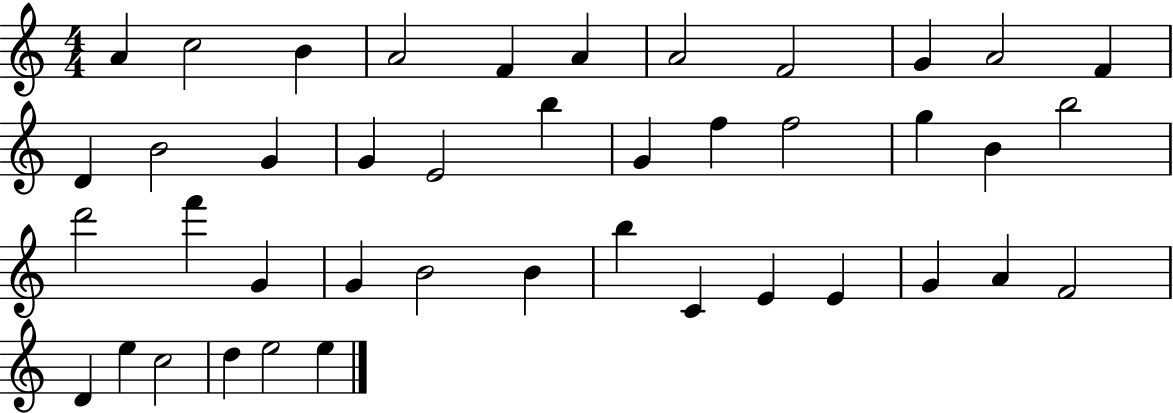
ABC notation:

X:1
T:
M:4/4
L:1/8
K:C
A2 c4 B2 | A4 F2 A2 | A4 F4 | G2 A4 F2 |
D2 B4 G2 | G2 E4 b2 | G2 f2 f4 | g2 B2 b4 |
d'4 f'2 G2 | G2 B4 B2 | b2 C2 E2 E2 | G2 A2 F4 |
D2 e2 c4 | d2 e4 e2 |]